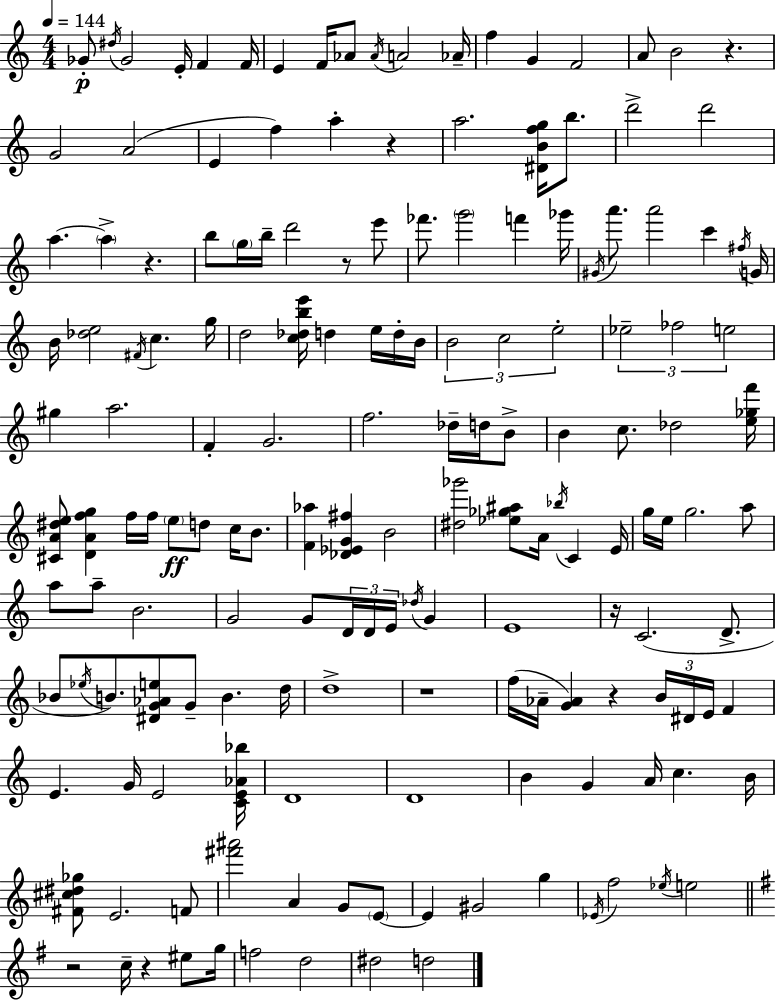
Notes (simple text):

Gb4/e {D#5/s} Gb4/h E4/s F4/q F4/s E4/q F4/s Ab4/e {Ab4/s} A4/h Ab4/s F5/q G4/q F4/h A4/e B4/h R/q. G4/h A4/h E4/q F5/q A5/q R/q A5/h. [D#4,B4,F5,G5]/s B5/e. D6/h D6/h A5/q. A5/q R/q. B5/e G5/s B5/s D6/h R/e E6/e Fb6/e. G6/h F6/q Gb6/s {G#4/s} A6/e. A6/h C6/q {F#5/s} G4/s B4/s [Db5,E5]/h {F#4/s} C5/q. G5/s D5/h [C5,Db5,B5,E6]/s D5/q E5/s D5/s B4/s 3(B4/h C5/h E5/h) 3(Eb5/h Fb5/h E5/h) G#5/q A5/h. F4/q G4/h. F5/h. Db5/s D5/s B4/e B4/q C5/e. Db5/h [E5,Gb5,F6]/s [C#4,A4,D#5,E5]/e [D4,A4,F5,G5]/q F5/s F5/s E5/e D5/e C5/s B4/e. [F4,Ab5]/q [Db4,Eb4,G4,F#5]/q B4/h [D#5,Gb6]/h [Eb5,Gb5,A#5]/e A4/s {Bb5/s} C4/q E4/s G5/s E5/s G5/h. A5/e A5/e A5/e B4/h. G4/h G4/e 3(D4/s D4/s E4/s) {Db5/s} G4/q E4/w R/s C4/h. D4/e. Bb4/e {Eb5/s} B4/e. [D#4,G4,Ab4,E5]/e G4/e B4/q. D5/s D5/w R/w F5/s Ab4/s [G4,Ab4]/q R/q 3(B4/s D#4/s E4/s) F4/q E4/q. G4/s E4/h [C4,E4,Ab4,Bb5]/s D4/w D4/w B4/q G4/q A4/s C5/q. B4/s [F#4,C#5,D#5,Gb5]/e E4/h. F4/e [F#6,A#6]/h A4/q G4/e E4/e E4/q G#4/h G5/q {Eb4/s} F5/h {Eb5/s} E5/h R/h C5/s R/q E#5/e G5/s F5/h D5/h D#5/h D5/h